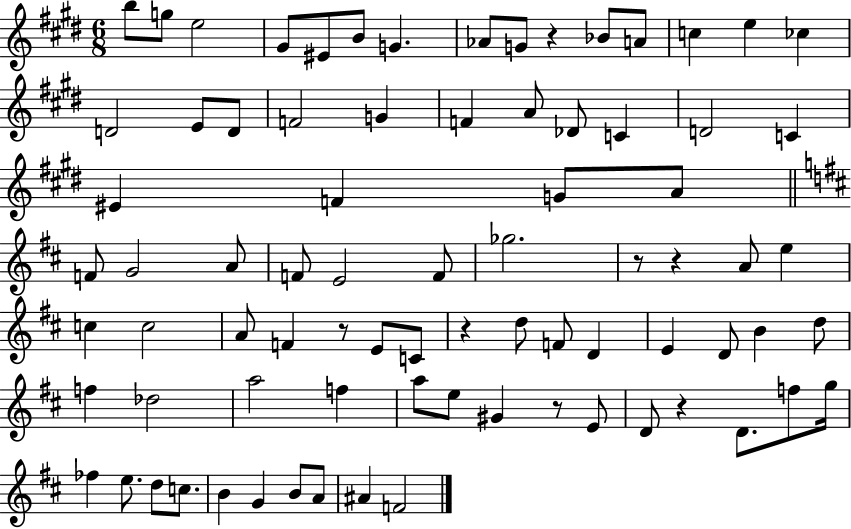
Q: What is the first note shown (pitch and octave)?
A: B5